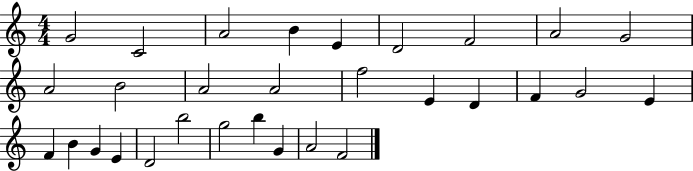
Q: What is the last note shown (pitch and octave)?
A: F4